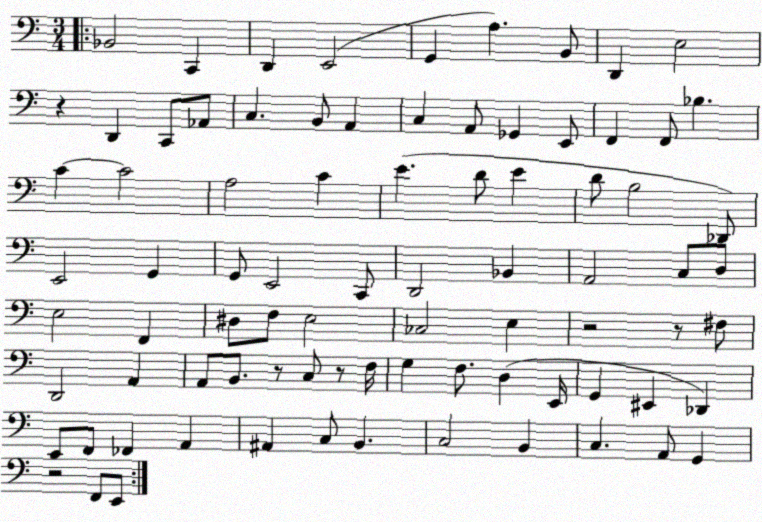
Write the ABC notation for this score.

X:1
T:
M:3/4
L:1/8
K:C clef=bass
|: _B,,4 C,,2 | D,,2 (E,,4 | G,,2 A,3) B,, | D,,2 E,4 |
z2 D,,2 C,, _A,, | C,3 B,, A,,2 | C,2 A,, _G,,2 E,, | F,,2 F,, _B,3 |
C2- C4 | A,4 C2 | (E3 D E2 | D B,4 _D,,) |
E,,4 G,,2 | G,, E,,4 C,, | D,,4 _B,,2 | A,,4 C, D, |
E,4 F,,2 | ^D, F, E,4 | _C,4 E,2 | z4 z ^F, |
D,,4 A,,2 | A,, B,,3/2 z C, z F,/2 | G,2 F,3/2 (D,2 E,,/2 | G,,2 ^E,,2 _D,,2) |
E,, F,, _F,,2 A,,2 | ^A,,2 C, B,,3 | C,4 B,,2 | C,3 A,, G,,2 |
z4 F,, E,, :|